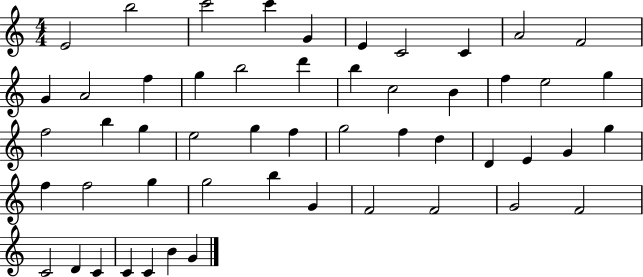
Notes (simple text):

E4/h B5/h C6/h C6/q G4/q E4/q C4/h C4/q A4/h F4/h G4/q A4/h F5/q G5/q B5/h D6/q B5/q C5/h B4/q F5/q E5/h G5/q F5/h B5/q G5/q E5/h G5/q F5/q G5/h F5/q D5/q D4/q E4/q G4/q G5/q F5/q F5/h G5/q G5/h B5/q G4/q F4/h F4/h G4/h F4/h C4/h D4/q C4/q C4/q C4/q B4/q G4/q